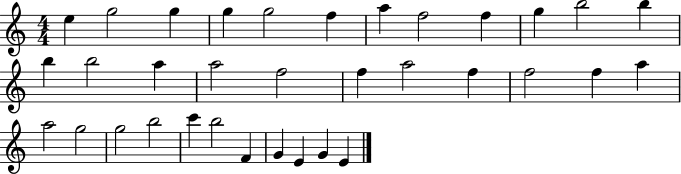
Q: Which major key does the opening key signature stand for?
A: C major